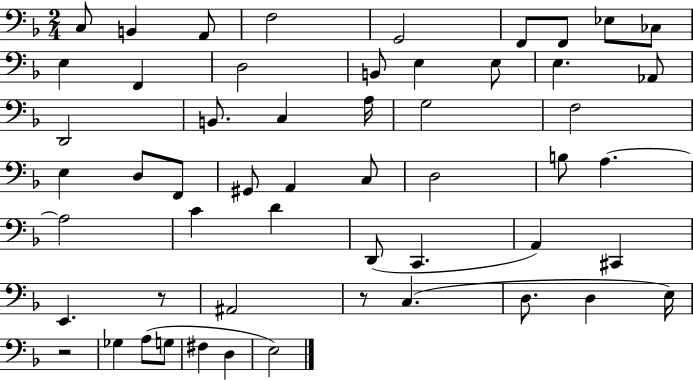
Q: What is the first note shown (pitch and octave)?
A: C3